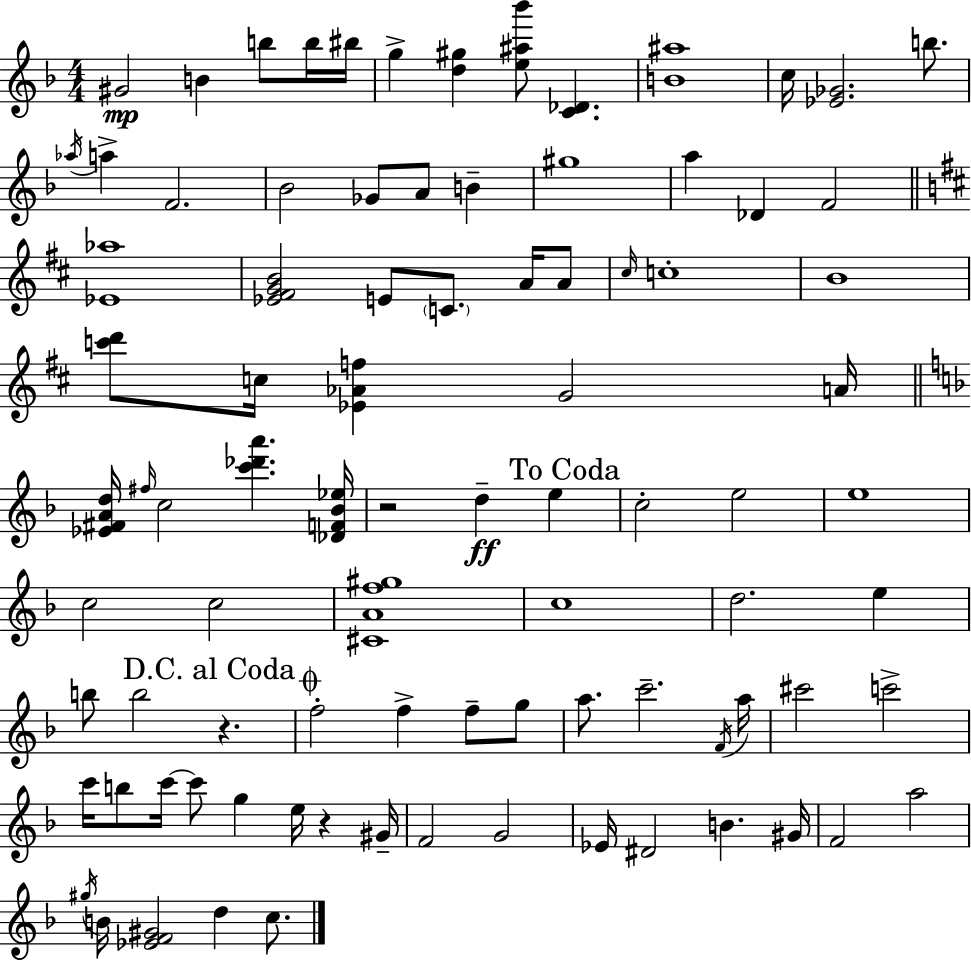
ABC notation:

X:1
T:
M:4/4
L:1/8
K:Dm
!mp!^G4 =B2 =b =b/2 ^b/2 | !accent!g2 [d^g]2 [e^ab'] [C_D]3 | [=B^a]8 | c/2 [_E_G]6 =b3/2 |
{/_a/2} !accent!=a2 F6 | B4 _G A !tenuto!=B2 | ^g8 | a2 _D2 F4 ||
K:D
[_E_a]8 | [_EFGB]4 =E =C3/2 A/2 A | {c/2} .=c8 | B8 |
[=c'd'] =c/2 [_E_A=f]2 G4 =A/2 ||
K:F
[_E^FAd]/2 {^f/2} c4 [c'_d'a']3 [_D=FB_e]/2 | z4 !ff!!tenuto!d2 e2 "^To Coda"| .c4 e4 | e8 |
c4 c4 | [^CAf^g]8 | c8 | d6 e2 |
=b =b4 z3 "^D.C. al Coda"| !coda!.f4 !accent!f2 !tenuto!f g | a3/2 !tenuto!c'6 {/F/2} a/2 | ^c'4 !accent!=c'4 |
c'/2 =b c'/2- c' g2 e/2 z2 !tenuto!^G/2 | F4 G4 | _E/2 ^D4 =B3 ^G/2 | F4 a4 |
{/^g/2} =B/2 [_EF^G]4 d2 c3/2 |]